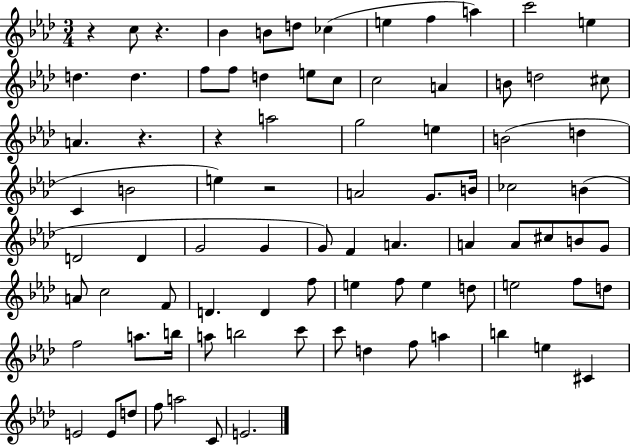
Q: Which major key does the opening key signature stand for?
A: Ab major